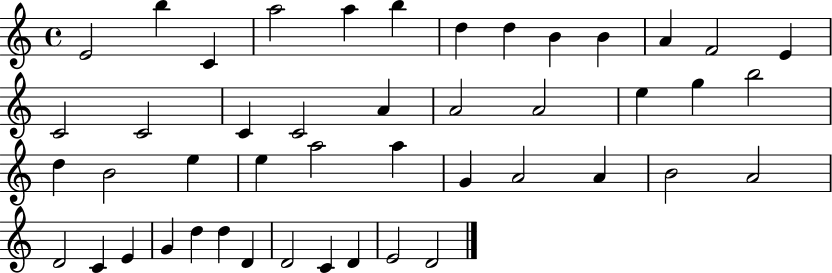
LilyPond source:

{
  \clef treble
  \time 4/4
  \defaultTimeSignature
  \key c \major
  e'2 b''4 c'4 | a''2 a''4 b''4 | d''4 d''4 b'4 b'4 | a'4 f'2 e'4 | \break c'2 c'2 | c'4 c'2 a'4 | a'2 a'2 | e''4 g''4 b''2 | \break d''4 b'2 e''4 | e''4 a''2 a''4 | g'4 a'2 a'4 | b'2 a'2 | \break d'2 c'4 e'4 | g'4 d''4 d''4 d'4 | d'2 c'4 d'4 | e'2 d'2 | \break \bar "|."
}